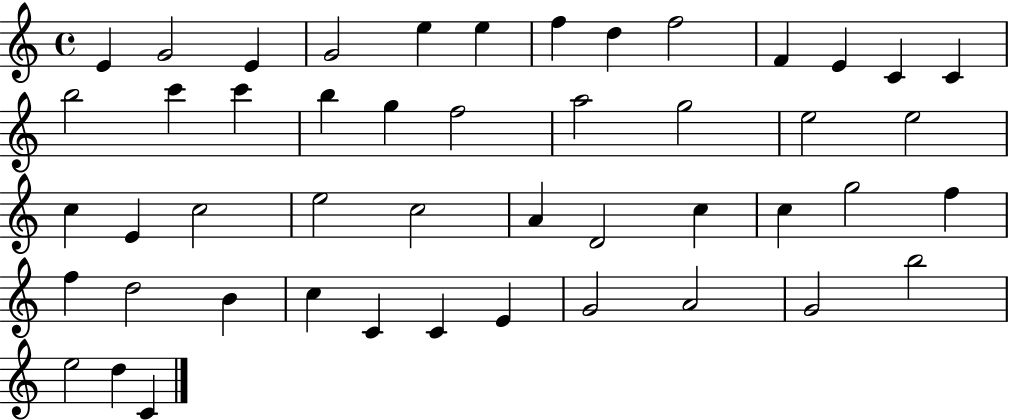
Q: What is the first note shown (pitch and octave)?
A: E4